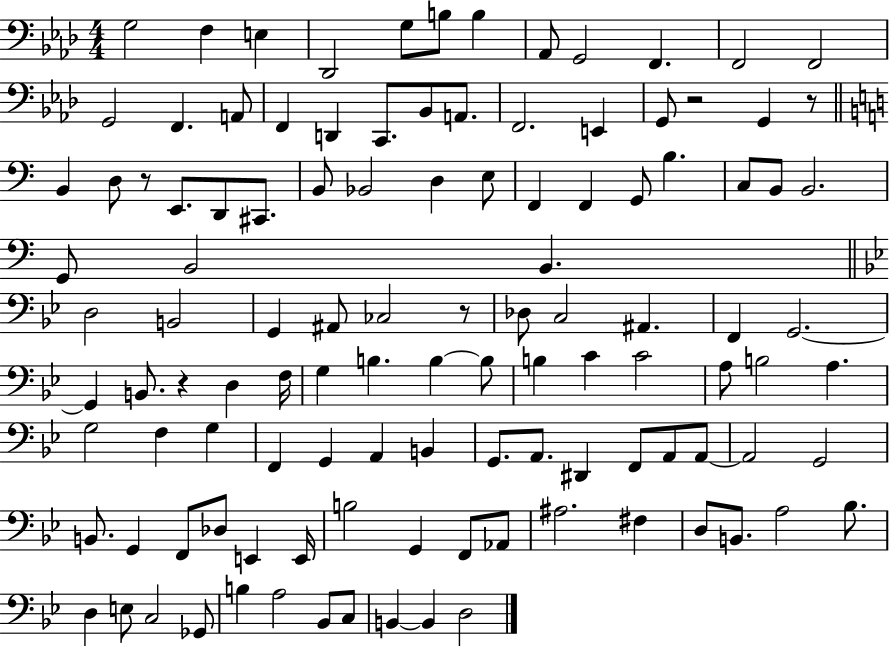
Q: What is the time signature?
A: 4/4